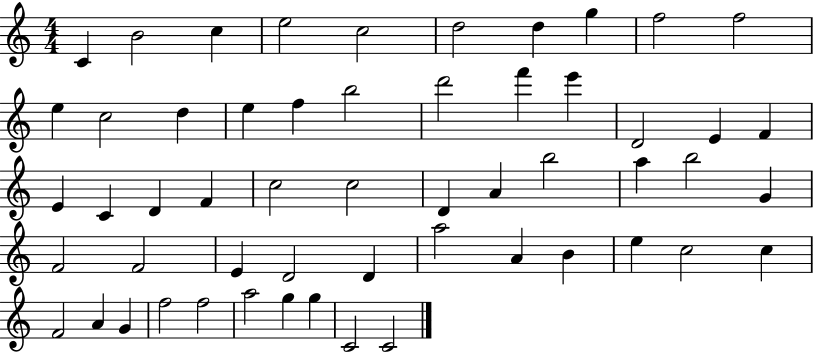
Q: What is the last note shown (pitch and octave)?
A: C4